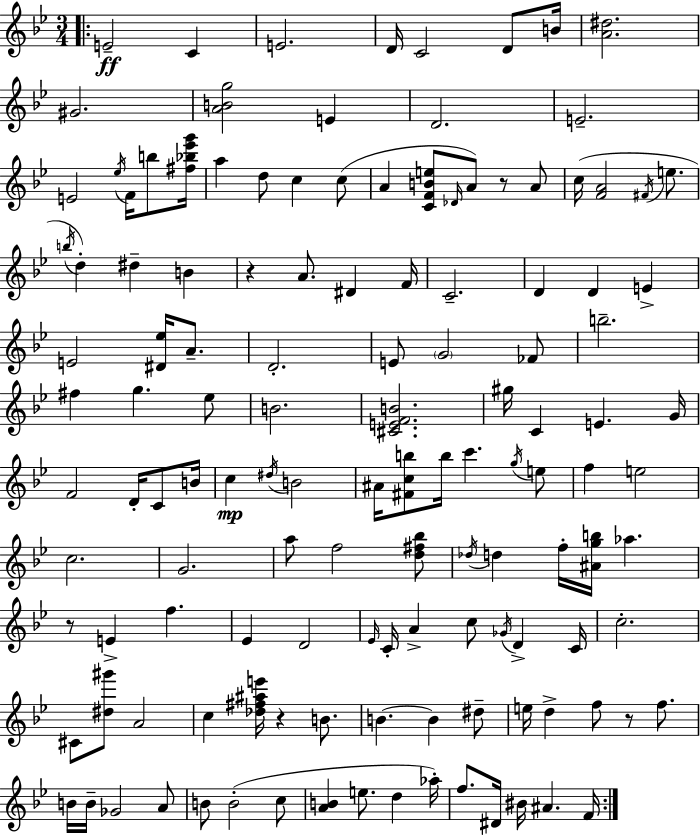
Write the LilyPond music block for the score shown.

{
  \clef treble
  \numericTimeSignature
  \time 3/4
  \key g \minor
  \repeat volta 2 { \bar ".|:" e'2--\ff c'4 | e'2. | d'16 c'2 d'8 b'16 | <a' dis''>2. | \break gis'2. | <a' b' g''>2 e'4 | d'2. | e'2.-- | \break e'2 \acciaccatura { ees''16 } f'16 b''8 <fis'' bes'' ees''' g'''>16 | a''4 d''8 c''4 c''8( | a'4 <c' f' b' e''>8 \grace { des'16 }) a'8 r8 a'8 | c''16( <f' a'>2 \acciaccatura { fis'16 } e''8. | \break \acciaccatura { b''16 }) d''4-. dis''4-- b'4 | r4 a'8. dis'4 f'16 | c'2.-- | d'4 d'4 e'4-> | \break e'2 <dis' ees''>16 a'8.-- | d'2.-. | e'8 \parenthesize g'2 fes'8 | b''2.-- | \break fis''4 g''4. ees''8 | b'2. | <cis' e' f' b'>2. | gis''16 c'4 e'4. g'16 | \break f'2 d'16-. c'8 b'16 | c''4\mp \acciaccatura { dis''16 } b'2 | ais'16 <fis' c'' b''>8 b''16 c'''4. \acciaccatura { g''16 } e''8 | f''4 e''2 | \break c''2. | g'2. | a''8 f''2 <d'' fis'' bes''>8 | \acciaccatura { des''16 } d''4 f''16-. <ais' g'' b''>16 aes''4. | \break r8 e'4-> f''4. | ees'4 d'2 | \grace { ees'16 } c'16-. a'4-> c''8 \acciaccatura { ges'16 } d'4-> c'16 | c''2.-. | \break cis'8 <dis'' gis'''>8 a'2 | c''4 <des'' fis'' ais'' e'''>16 r4 b'8. | b'4.~ b'4 dis''8-- | e''16 d''4-> f''8 r8 f''8. | \break b'16 b'16-- ges'2 a'8 | b'8 b'2-.( c''8 | <a' b'>4 e''8. d''4 aes''16-.) | f''8. dis'16 bis'16 ais'4. f'16 | \break }
}